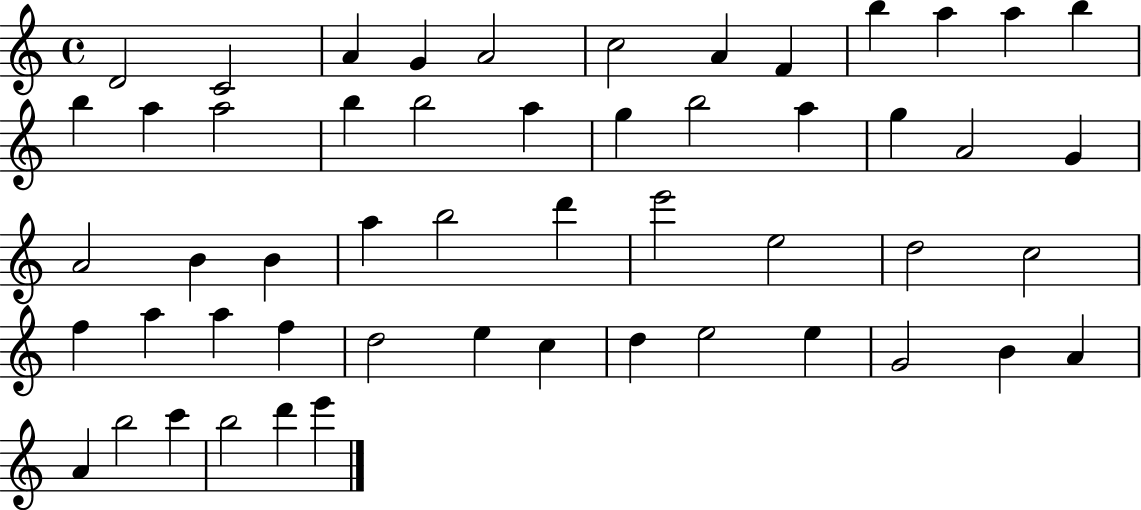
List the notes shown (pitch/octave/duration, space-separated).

D4/h C4/h A4/q G4/q A4/h C5/h A4/q F4/q B5/q A5/q A5/q B5/q B5/q A5/q A5/h B5/q B5/h A5/q G5/q B5/h A5/q G5/q A4/h G4/q A4/h B4/q B4/q A5/q B5/h D6/q E6/h E5/h D5/h C5/h F5/q A5/q A5/q F5/q D5/h E5/q C5/q D5/q E5/h E5/q G4/h B4/q A4/q A4/q B5/h C6/q B5/h D6/q E6/q